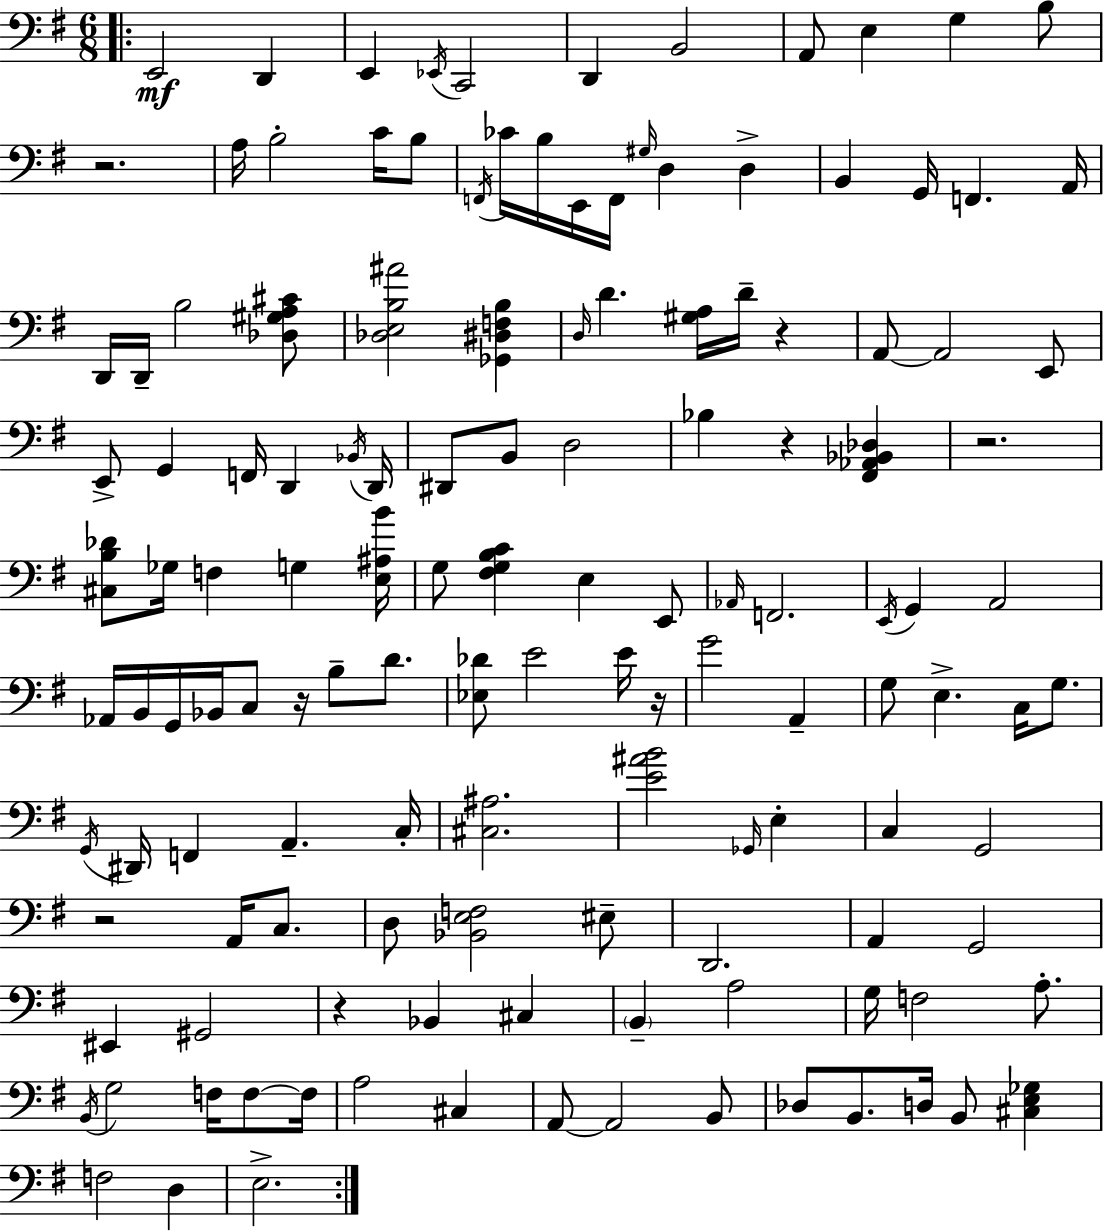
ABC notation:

X:1
T:
M:6/8
L:1/8
K:G clef=bass
|: !mf!E,,4 D,,2 | E,,2 {/_E,,/2} C,,4 | D,,2 B,,4 | A,, E,2 G,2 B, |
z6 | A,/2 .B,4 C/2 B, | {/=F,,/2} _C/2 B,/2 E,,/2 =F,,/2 {^G,/2} D,2 !accent!D,2 | B,,2 G,,/2 =F,,3 A,,/2 |
D,,/2 !tenuto!D,,/2 B,4 [_D,^G,A,^C] | [_D,E,B,^A]4 [_G,,^D,=F,B,]2 | {D,/2} D3 [^G,A,]/2 !tenuto!D/2 z2 | A,,- A,,4 E,, |
!accent!E,, G,,2 =F,,/2 D,,2 {/_B,,/2} D,,/2 | ^D,, B,, =D,4 | _B,2 z2 [F,,_A,,_B,,_D,]2 | z6 |
[^C,B,_D] _G,/2 =F,2 =G,2 [E,^A,B]/2 | G, [F,G,B,C]2 E,2 E,, | {_A,,/2} =F,,6 | {/E,,/2} G,,2 A,,4 |
_A,,/2 B,,/2 G,,/2 _B,,/2 C, z/2 !tenuto!=B, D3/2 | [_E,_D] =E4 =E/2 z/2 | G4 !tenuto!A,,2 | G, !accent!E,3 C,/2 G,3/2 |
{/G,,/2} ^D,,/2 =F,,2 !tenuto!A,,3 .C,/2 | [^C,^A,]6 | [E^AB]4 {_G,,/2} .E,2 | C,2 G,,4 |
z4 A,,/2 C,3/2 | D, [_B,,E,=F,]4 !tenuto!^E, | D,,6 | A,,2 G,,4 |
^E,,2 ^G,,4 | z2 _B,,2 ^C,2 | !tenuto!B,,2 A,4 | G,/2 =F,4 .A,3/2 |
{/B,,/2} G,4 =F,/2 =F,- =F,/2 | A,4 ^C,2 | A,,- A,,4 B,, | _D, B,,3/2 =D,/2 B,, [^C,E,_G,]2 |
=F,4 D,2 | !accent!E,6 :|